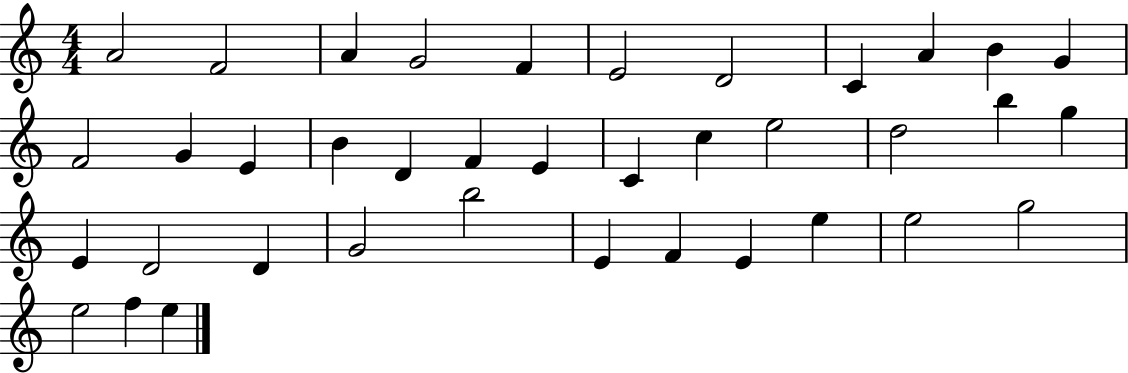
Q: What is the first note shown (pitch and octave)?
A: A4